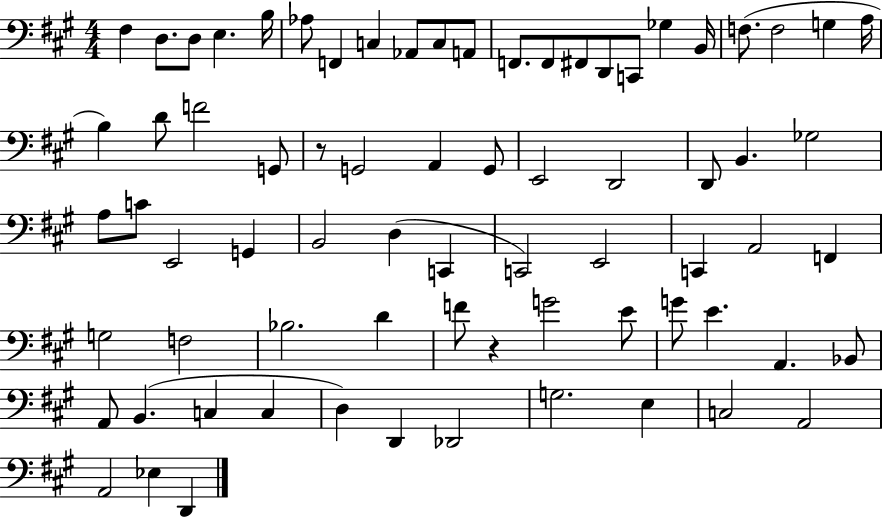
F#3/q D3/e. D3/e E3/q. B3/s Ab3/e F2/q C3/q Ab2/e C3/e A2/e F2/e. F2/e F#2/e D2/e C2/e Gb3/q B2/s F3/e. F3/h G3/q A3/s B3/q D4/e F4/h G2/e R/e G2/h A2/q G2/e E2/h D2/h D2/e B2/q. Gb3/h A3/e C4/e E2/h G2/q B2/h D3/q C2/q C2/h E2/h C2/q A2/h F2/q G3/h F3/h Bb3/h. D4/q F4/e R/q G4/h E4/e G4/e E4/q. A2/q. Bb2/e A2/e B2/q. C3/q C3/q D3/q D2/q Db2/h G3/h. E3/q C3/h A2/h A2/h Eb3/q D2/q